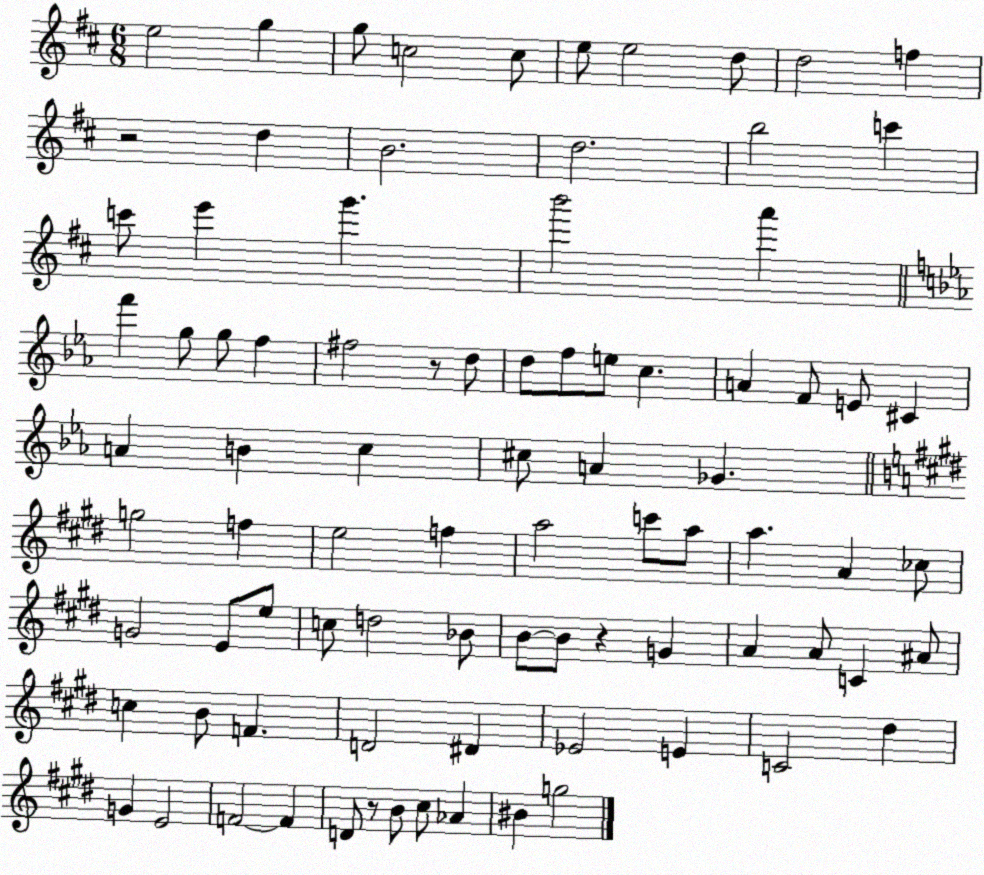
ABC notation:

X:1
T:
M:6/8
L:1/8
K:D
e4 g2 | g =c4 =c | e e4 d | d4 =f2 |
z4 d2 | B6 | d6 | b4 =c'2 |
=c' e'2 g'3 | b'4 a'2 ||
K:Eb
f'2 g g f2 | ^f4 z d | d f =e c3 | =A2 F =E ^C2 |
=A2 =B2 c2 | ^c =A2 _G3 ||
K:E
=g4 =f2 | e4 =f2 | a4 =c' a | a3 A2 _c |
=G4 E e | =c =d4 _B | B- B z2 =G2 | A2 A =C2 ^A |
=c2 B =F3 | =D4 ^D2 | _E4 =E2 | =C4 d2 |
=G2 E4 | =F4- =F2 | =D z B c _A2 | ^B2 =g4 |]